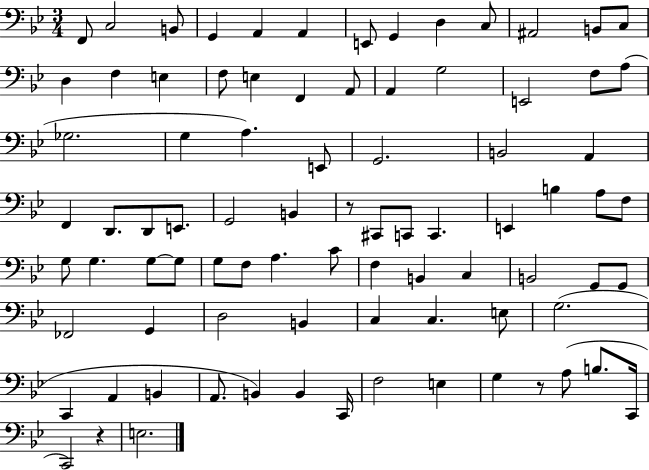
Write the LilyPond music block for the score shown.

{
  \clef bass
  \numericTimeSignature
  \time 3/4
  \key bes \major
  f,8 c2 b,8 | g,4 a,4 a,4 | e,8 g,4 d4 c8 | ais,2 b,8 c8 | \break d4 f4 e4 | f8 e4 f,4 a,8 | a,4 g2 | e,2 f8 a8( | \break ges2. | g4 a4.) e,8 | g,2. | b,2 a,4 | \break f,4 d,8. d,8 e,8. | g,2 b,4 | r8 cis,8 c,8 c,4. | e,4 b4 a8 f8 | \break g8 g4. g8~ g8 | g8 f8 a4. c'8 | f4 b,4 c4 | b,2 g,8 g,8 | \break fes,2 g,4 | d2 b,4 | c4 c4. e8 | g2.( | \break c,4 a,4 b,4 | a,8. b,4) b,4 c,16 | f2 e4 | g4 r8 a8( b8. c,16 | \break c,2) r4 | e2. | \bar "|."
}